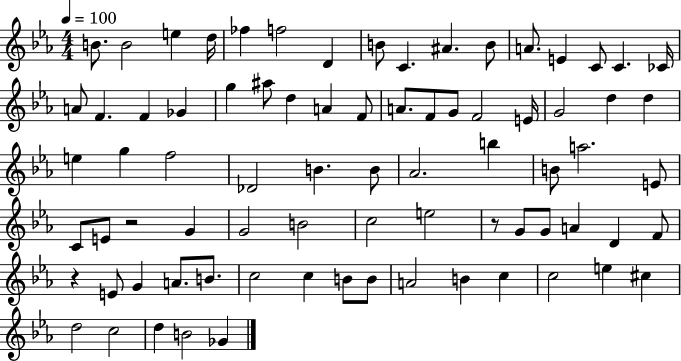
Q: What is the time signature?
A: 4/4